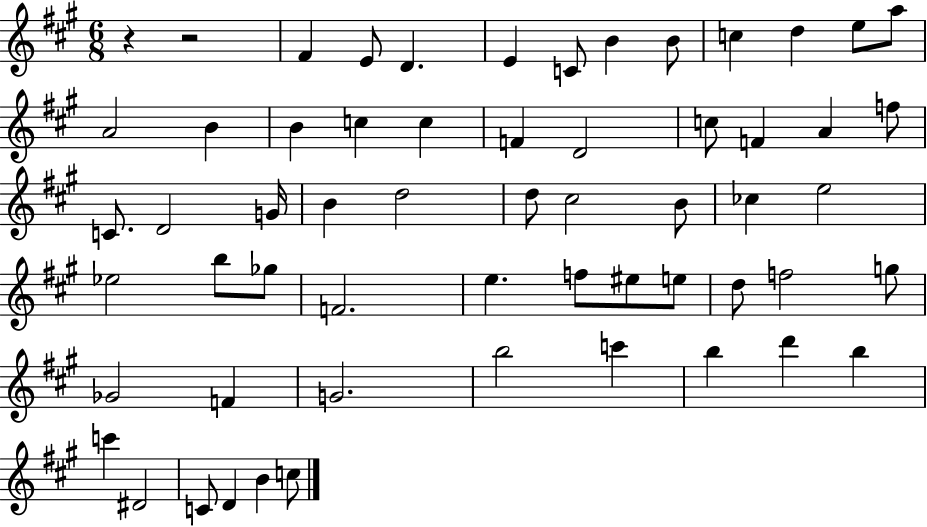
{
  \clef treble
  \numericTimeSignature
  \time 6/8
  \key a \major
  r4 r2 | fis'4 e'8 d'4. | e'4 c'8 b'4 b'8 | c''4 d''4 e''8 a''8 | \break a'2 b'4 | b'4 c''4 c''4 | f'4 d'2 | c''8 f'4 a'4 f''8 | \break c'8. d'2 g'16 | b'4 d''2 | d''8 cis''2 b'8 | ces''4 e''2 | \break ees''2 b''8 ges''8 | f'2. | e''4. f''8 eis''8 e''8 | d''8 f''2 g''8 | \break ges'2 f'4 | g'2. | b''2 c'''4 | b''4 d'''4 b''4 | \break c'''4 dis'2 | c'8 d'4 b'4 c''8 | \bar "|."
}